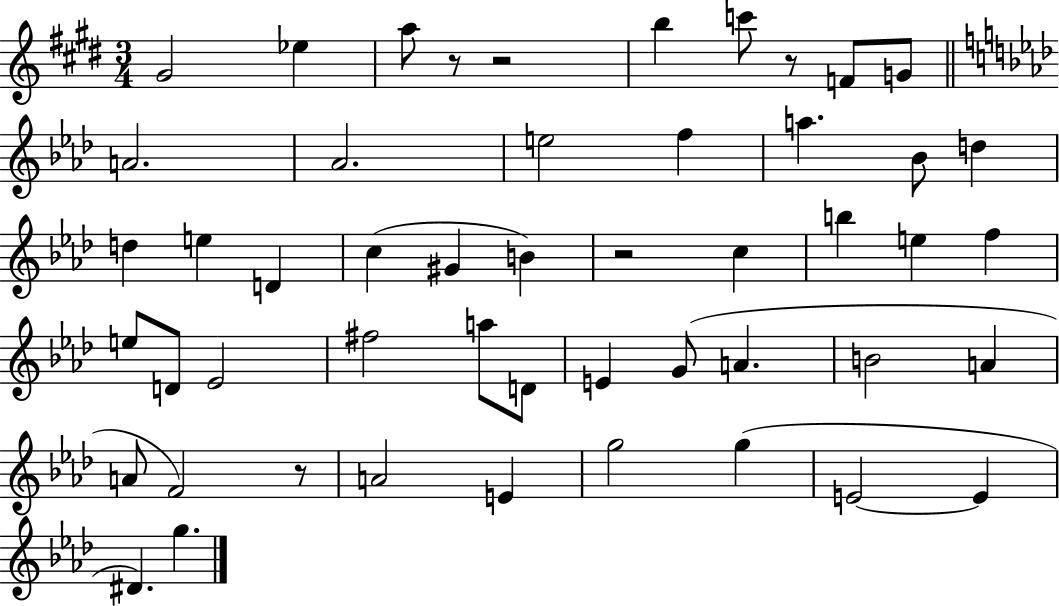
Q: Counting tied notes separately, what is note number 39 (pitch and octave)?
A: E4